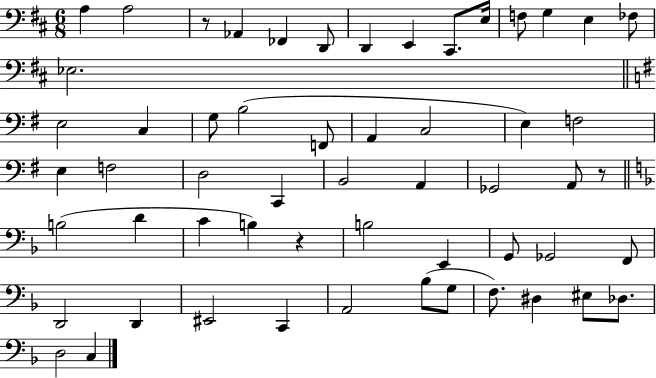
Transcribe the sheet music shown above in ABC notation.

X:1
T:
M:6/8
L:1/8
K:D clef=bass
A,2 A,4 | z _A,,2 _F,,2 D,, | D,,2 E,,2 C,,3/2 E,/2 | =F, G,2 E,2 _F, |
_E,6 ||
K:Em clef=bass
E,4 C,2 | G, (B,4 =F,, | A,,2 C,4 | E,2) =F,4 |
E,2 =F,4 | D,4 C,,2 | B,,4 A,,2 | _G,,4 A,, z ||
K:F clef=bass
(=B,4 D2 | C2 =B,2) z2 | =B,4 E,,2 | G,, _G,,4 F,, |
D,,4 D,,2 | ^E,,4 C,,2 | A,,4 (B, G, | F,3/2) ^D,2 ^E, _D,3/2 |
D,4 C,2 |]